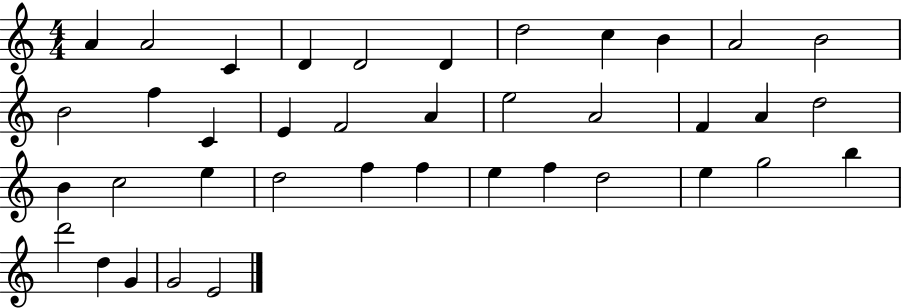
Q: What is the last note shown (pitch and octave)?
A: E4